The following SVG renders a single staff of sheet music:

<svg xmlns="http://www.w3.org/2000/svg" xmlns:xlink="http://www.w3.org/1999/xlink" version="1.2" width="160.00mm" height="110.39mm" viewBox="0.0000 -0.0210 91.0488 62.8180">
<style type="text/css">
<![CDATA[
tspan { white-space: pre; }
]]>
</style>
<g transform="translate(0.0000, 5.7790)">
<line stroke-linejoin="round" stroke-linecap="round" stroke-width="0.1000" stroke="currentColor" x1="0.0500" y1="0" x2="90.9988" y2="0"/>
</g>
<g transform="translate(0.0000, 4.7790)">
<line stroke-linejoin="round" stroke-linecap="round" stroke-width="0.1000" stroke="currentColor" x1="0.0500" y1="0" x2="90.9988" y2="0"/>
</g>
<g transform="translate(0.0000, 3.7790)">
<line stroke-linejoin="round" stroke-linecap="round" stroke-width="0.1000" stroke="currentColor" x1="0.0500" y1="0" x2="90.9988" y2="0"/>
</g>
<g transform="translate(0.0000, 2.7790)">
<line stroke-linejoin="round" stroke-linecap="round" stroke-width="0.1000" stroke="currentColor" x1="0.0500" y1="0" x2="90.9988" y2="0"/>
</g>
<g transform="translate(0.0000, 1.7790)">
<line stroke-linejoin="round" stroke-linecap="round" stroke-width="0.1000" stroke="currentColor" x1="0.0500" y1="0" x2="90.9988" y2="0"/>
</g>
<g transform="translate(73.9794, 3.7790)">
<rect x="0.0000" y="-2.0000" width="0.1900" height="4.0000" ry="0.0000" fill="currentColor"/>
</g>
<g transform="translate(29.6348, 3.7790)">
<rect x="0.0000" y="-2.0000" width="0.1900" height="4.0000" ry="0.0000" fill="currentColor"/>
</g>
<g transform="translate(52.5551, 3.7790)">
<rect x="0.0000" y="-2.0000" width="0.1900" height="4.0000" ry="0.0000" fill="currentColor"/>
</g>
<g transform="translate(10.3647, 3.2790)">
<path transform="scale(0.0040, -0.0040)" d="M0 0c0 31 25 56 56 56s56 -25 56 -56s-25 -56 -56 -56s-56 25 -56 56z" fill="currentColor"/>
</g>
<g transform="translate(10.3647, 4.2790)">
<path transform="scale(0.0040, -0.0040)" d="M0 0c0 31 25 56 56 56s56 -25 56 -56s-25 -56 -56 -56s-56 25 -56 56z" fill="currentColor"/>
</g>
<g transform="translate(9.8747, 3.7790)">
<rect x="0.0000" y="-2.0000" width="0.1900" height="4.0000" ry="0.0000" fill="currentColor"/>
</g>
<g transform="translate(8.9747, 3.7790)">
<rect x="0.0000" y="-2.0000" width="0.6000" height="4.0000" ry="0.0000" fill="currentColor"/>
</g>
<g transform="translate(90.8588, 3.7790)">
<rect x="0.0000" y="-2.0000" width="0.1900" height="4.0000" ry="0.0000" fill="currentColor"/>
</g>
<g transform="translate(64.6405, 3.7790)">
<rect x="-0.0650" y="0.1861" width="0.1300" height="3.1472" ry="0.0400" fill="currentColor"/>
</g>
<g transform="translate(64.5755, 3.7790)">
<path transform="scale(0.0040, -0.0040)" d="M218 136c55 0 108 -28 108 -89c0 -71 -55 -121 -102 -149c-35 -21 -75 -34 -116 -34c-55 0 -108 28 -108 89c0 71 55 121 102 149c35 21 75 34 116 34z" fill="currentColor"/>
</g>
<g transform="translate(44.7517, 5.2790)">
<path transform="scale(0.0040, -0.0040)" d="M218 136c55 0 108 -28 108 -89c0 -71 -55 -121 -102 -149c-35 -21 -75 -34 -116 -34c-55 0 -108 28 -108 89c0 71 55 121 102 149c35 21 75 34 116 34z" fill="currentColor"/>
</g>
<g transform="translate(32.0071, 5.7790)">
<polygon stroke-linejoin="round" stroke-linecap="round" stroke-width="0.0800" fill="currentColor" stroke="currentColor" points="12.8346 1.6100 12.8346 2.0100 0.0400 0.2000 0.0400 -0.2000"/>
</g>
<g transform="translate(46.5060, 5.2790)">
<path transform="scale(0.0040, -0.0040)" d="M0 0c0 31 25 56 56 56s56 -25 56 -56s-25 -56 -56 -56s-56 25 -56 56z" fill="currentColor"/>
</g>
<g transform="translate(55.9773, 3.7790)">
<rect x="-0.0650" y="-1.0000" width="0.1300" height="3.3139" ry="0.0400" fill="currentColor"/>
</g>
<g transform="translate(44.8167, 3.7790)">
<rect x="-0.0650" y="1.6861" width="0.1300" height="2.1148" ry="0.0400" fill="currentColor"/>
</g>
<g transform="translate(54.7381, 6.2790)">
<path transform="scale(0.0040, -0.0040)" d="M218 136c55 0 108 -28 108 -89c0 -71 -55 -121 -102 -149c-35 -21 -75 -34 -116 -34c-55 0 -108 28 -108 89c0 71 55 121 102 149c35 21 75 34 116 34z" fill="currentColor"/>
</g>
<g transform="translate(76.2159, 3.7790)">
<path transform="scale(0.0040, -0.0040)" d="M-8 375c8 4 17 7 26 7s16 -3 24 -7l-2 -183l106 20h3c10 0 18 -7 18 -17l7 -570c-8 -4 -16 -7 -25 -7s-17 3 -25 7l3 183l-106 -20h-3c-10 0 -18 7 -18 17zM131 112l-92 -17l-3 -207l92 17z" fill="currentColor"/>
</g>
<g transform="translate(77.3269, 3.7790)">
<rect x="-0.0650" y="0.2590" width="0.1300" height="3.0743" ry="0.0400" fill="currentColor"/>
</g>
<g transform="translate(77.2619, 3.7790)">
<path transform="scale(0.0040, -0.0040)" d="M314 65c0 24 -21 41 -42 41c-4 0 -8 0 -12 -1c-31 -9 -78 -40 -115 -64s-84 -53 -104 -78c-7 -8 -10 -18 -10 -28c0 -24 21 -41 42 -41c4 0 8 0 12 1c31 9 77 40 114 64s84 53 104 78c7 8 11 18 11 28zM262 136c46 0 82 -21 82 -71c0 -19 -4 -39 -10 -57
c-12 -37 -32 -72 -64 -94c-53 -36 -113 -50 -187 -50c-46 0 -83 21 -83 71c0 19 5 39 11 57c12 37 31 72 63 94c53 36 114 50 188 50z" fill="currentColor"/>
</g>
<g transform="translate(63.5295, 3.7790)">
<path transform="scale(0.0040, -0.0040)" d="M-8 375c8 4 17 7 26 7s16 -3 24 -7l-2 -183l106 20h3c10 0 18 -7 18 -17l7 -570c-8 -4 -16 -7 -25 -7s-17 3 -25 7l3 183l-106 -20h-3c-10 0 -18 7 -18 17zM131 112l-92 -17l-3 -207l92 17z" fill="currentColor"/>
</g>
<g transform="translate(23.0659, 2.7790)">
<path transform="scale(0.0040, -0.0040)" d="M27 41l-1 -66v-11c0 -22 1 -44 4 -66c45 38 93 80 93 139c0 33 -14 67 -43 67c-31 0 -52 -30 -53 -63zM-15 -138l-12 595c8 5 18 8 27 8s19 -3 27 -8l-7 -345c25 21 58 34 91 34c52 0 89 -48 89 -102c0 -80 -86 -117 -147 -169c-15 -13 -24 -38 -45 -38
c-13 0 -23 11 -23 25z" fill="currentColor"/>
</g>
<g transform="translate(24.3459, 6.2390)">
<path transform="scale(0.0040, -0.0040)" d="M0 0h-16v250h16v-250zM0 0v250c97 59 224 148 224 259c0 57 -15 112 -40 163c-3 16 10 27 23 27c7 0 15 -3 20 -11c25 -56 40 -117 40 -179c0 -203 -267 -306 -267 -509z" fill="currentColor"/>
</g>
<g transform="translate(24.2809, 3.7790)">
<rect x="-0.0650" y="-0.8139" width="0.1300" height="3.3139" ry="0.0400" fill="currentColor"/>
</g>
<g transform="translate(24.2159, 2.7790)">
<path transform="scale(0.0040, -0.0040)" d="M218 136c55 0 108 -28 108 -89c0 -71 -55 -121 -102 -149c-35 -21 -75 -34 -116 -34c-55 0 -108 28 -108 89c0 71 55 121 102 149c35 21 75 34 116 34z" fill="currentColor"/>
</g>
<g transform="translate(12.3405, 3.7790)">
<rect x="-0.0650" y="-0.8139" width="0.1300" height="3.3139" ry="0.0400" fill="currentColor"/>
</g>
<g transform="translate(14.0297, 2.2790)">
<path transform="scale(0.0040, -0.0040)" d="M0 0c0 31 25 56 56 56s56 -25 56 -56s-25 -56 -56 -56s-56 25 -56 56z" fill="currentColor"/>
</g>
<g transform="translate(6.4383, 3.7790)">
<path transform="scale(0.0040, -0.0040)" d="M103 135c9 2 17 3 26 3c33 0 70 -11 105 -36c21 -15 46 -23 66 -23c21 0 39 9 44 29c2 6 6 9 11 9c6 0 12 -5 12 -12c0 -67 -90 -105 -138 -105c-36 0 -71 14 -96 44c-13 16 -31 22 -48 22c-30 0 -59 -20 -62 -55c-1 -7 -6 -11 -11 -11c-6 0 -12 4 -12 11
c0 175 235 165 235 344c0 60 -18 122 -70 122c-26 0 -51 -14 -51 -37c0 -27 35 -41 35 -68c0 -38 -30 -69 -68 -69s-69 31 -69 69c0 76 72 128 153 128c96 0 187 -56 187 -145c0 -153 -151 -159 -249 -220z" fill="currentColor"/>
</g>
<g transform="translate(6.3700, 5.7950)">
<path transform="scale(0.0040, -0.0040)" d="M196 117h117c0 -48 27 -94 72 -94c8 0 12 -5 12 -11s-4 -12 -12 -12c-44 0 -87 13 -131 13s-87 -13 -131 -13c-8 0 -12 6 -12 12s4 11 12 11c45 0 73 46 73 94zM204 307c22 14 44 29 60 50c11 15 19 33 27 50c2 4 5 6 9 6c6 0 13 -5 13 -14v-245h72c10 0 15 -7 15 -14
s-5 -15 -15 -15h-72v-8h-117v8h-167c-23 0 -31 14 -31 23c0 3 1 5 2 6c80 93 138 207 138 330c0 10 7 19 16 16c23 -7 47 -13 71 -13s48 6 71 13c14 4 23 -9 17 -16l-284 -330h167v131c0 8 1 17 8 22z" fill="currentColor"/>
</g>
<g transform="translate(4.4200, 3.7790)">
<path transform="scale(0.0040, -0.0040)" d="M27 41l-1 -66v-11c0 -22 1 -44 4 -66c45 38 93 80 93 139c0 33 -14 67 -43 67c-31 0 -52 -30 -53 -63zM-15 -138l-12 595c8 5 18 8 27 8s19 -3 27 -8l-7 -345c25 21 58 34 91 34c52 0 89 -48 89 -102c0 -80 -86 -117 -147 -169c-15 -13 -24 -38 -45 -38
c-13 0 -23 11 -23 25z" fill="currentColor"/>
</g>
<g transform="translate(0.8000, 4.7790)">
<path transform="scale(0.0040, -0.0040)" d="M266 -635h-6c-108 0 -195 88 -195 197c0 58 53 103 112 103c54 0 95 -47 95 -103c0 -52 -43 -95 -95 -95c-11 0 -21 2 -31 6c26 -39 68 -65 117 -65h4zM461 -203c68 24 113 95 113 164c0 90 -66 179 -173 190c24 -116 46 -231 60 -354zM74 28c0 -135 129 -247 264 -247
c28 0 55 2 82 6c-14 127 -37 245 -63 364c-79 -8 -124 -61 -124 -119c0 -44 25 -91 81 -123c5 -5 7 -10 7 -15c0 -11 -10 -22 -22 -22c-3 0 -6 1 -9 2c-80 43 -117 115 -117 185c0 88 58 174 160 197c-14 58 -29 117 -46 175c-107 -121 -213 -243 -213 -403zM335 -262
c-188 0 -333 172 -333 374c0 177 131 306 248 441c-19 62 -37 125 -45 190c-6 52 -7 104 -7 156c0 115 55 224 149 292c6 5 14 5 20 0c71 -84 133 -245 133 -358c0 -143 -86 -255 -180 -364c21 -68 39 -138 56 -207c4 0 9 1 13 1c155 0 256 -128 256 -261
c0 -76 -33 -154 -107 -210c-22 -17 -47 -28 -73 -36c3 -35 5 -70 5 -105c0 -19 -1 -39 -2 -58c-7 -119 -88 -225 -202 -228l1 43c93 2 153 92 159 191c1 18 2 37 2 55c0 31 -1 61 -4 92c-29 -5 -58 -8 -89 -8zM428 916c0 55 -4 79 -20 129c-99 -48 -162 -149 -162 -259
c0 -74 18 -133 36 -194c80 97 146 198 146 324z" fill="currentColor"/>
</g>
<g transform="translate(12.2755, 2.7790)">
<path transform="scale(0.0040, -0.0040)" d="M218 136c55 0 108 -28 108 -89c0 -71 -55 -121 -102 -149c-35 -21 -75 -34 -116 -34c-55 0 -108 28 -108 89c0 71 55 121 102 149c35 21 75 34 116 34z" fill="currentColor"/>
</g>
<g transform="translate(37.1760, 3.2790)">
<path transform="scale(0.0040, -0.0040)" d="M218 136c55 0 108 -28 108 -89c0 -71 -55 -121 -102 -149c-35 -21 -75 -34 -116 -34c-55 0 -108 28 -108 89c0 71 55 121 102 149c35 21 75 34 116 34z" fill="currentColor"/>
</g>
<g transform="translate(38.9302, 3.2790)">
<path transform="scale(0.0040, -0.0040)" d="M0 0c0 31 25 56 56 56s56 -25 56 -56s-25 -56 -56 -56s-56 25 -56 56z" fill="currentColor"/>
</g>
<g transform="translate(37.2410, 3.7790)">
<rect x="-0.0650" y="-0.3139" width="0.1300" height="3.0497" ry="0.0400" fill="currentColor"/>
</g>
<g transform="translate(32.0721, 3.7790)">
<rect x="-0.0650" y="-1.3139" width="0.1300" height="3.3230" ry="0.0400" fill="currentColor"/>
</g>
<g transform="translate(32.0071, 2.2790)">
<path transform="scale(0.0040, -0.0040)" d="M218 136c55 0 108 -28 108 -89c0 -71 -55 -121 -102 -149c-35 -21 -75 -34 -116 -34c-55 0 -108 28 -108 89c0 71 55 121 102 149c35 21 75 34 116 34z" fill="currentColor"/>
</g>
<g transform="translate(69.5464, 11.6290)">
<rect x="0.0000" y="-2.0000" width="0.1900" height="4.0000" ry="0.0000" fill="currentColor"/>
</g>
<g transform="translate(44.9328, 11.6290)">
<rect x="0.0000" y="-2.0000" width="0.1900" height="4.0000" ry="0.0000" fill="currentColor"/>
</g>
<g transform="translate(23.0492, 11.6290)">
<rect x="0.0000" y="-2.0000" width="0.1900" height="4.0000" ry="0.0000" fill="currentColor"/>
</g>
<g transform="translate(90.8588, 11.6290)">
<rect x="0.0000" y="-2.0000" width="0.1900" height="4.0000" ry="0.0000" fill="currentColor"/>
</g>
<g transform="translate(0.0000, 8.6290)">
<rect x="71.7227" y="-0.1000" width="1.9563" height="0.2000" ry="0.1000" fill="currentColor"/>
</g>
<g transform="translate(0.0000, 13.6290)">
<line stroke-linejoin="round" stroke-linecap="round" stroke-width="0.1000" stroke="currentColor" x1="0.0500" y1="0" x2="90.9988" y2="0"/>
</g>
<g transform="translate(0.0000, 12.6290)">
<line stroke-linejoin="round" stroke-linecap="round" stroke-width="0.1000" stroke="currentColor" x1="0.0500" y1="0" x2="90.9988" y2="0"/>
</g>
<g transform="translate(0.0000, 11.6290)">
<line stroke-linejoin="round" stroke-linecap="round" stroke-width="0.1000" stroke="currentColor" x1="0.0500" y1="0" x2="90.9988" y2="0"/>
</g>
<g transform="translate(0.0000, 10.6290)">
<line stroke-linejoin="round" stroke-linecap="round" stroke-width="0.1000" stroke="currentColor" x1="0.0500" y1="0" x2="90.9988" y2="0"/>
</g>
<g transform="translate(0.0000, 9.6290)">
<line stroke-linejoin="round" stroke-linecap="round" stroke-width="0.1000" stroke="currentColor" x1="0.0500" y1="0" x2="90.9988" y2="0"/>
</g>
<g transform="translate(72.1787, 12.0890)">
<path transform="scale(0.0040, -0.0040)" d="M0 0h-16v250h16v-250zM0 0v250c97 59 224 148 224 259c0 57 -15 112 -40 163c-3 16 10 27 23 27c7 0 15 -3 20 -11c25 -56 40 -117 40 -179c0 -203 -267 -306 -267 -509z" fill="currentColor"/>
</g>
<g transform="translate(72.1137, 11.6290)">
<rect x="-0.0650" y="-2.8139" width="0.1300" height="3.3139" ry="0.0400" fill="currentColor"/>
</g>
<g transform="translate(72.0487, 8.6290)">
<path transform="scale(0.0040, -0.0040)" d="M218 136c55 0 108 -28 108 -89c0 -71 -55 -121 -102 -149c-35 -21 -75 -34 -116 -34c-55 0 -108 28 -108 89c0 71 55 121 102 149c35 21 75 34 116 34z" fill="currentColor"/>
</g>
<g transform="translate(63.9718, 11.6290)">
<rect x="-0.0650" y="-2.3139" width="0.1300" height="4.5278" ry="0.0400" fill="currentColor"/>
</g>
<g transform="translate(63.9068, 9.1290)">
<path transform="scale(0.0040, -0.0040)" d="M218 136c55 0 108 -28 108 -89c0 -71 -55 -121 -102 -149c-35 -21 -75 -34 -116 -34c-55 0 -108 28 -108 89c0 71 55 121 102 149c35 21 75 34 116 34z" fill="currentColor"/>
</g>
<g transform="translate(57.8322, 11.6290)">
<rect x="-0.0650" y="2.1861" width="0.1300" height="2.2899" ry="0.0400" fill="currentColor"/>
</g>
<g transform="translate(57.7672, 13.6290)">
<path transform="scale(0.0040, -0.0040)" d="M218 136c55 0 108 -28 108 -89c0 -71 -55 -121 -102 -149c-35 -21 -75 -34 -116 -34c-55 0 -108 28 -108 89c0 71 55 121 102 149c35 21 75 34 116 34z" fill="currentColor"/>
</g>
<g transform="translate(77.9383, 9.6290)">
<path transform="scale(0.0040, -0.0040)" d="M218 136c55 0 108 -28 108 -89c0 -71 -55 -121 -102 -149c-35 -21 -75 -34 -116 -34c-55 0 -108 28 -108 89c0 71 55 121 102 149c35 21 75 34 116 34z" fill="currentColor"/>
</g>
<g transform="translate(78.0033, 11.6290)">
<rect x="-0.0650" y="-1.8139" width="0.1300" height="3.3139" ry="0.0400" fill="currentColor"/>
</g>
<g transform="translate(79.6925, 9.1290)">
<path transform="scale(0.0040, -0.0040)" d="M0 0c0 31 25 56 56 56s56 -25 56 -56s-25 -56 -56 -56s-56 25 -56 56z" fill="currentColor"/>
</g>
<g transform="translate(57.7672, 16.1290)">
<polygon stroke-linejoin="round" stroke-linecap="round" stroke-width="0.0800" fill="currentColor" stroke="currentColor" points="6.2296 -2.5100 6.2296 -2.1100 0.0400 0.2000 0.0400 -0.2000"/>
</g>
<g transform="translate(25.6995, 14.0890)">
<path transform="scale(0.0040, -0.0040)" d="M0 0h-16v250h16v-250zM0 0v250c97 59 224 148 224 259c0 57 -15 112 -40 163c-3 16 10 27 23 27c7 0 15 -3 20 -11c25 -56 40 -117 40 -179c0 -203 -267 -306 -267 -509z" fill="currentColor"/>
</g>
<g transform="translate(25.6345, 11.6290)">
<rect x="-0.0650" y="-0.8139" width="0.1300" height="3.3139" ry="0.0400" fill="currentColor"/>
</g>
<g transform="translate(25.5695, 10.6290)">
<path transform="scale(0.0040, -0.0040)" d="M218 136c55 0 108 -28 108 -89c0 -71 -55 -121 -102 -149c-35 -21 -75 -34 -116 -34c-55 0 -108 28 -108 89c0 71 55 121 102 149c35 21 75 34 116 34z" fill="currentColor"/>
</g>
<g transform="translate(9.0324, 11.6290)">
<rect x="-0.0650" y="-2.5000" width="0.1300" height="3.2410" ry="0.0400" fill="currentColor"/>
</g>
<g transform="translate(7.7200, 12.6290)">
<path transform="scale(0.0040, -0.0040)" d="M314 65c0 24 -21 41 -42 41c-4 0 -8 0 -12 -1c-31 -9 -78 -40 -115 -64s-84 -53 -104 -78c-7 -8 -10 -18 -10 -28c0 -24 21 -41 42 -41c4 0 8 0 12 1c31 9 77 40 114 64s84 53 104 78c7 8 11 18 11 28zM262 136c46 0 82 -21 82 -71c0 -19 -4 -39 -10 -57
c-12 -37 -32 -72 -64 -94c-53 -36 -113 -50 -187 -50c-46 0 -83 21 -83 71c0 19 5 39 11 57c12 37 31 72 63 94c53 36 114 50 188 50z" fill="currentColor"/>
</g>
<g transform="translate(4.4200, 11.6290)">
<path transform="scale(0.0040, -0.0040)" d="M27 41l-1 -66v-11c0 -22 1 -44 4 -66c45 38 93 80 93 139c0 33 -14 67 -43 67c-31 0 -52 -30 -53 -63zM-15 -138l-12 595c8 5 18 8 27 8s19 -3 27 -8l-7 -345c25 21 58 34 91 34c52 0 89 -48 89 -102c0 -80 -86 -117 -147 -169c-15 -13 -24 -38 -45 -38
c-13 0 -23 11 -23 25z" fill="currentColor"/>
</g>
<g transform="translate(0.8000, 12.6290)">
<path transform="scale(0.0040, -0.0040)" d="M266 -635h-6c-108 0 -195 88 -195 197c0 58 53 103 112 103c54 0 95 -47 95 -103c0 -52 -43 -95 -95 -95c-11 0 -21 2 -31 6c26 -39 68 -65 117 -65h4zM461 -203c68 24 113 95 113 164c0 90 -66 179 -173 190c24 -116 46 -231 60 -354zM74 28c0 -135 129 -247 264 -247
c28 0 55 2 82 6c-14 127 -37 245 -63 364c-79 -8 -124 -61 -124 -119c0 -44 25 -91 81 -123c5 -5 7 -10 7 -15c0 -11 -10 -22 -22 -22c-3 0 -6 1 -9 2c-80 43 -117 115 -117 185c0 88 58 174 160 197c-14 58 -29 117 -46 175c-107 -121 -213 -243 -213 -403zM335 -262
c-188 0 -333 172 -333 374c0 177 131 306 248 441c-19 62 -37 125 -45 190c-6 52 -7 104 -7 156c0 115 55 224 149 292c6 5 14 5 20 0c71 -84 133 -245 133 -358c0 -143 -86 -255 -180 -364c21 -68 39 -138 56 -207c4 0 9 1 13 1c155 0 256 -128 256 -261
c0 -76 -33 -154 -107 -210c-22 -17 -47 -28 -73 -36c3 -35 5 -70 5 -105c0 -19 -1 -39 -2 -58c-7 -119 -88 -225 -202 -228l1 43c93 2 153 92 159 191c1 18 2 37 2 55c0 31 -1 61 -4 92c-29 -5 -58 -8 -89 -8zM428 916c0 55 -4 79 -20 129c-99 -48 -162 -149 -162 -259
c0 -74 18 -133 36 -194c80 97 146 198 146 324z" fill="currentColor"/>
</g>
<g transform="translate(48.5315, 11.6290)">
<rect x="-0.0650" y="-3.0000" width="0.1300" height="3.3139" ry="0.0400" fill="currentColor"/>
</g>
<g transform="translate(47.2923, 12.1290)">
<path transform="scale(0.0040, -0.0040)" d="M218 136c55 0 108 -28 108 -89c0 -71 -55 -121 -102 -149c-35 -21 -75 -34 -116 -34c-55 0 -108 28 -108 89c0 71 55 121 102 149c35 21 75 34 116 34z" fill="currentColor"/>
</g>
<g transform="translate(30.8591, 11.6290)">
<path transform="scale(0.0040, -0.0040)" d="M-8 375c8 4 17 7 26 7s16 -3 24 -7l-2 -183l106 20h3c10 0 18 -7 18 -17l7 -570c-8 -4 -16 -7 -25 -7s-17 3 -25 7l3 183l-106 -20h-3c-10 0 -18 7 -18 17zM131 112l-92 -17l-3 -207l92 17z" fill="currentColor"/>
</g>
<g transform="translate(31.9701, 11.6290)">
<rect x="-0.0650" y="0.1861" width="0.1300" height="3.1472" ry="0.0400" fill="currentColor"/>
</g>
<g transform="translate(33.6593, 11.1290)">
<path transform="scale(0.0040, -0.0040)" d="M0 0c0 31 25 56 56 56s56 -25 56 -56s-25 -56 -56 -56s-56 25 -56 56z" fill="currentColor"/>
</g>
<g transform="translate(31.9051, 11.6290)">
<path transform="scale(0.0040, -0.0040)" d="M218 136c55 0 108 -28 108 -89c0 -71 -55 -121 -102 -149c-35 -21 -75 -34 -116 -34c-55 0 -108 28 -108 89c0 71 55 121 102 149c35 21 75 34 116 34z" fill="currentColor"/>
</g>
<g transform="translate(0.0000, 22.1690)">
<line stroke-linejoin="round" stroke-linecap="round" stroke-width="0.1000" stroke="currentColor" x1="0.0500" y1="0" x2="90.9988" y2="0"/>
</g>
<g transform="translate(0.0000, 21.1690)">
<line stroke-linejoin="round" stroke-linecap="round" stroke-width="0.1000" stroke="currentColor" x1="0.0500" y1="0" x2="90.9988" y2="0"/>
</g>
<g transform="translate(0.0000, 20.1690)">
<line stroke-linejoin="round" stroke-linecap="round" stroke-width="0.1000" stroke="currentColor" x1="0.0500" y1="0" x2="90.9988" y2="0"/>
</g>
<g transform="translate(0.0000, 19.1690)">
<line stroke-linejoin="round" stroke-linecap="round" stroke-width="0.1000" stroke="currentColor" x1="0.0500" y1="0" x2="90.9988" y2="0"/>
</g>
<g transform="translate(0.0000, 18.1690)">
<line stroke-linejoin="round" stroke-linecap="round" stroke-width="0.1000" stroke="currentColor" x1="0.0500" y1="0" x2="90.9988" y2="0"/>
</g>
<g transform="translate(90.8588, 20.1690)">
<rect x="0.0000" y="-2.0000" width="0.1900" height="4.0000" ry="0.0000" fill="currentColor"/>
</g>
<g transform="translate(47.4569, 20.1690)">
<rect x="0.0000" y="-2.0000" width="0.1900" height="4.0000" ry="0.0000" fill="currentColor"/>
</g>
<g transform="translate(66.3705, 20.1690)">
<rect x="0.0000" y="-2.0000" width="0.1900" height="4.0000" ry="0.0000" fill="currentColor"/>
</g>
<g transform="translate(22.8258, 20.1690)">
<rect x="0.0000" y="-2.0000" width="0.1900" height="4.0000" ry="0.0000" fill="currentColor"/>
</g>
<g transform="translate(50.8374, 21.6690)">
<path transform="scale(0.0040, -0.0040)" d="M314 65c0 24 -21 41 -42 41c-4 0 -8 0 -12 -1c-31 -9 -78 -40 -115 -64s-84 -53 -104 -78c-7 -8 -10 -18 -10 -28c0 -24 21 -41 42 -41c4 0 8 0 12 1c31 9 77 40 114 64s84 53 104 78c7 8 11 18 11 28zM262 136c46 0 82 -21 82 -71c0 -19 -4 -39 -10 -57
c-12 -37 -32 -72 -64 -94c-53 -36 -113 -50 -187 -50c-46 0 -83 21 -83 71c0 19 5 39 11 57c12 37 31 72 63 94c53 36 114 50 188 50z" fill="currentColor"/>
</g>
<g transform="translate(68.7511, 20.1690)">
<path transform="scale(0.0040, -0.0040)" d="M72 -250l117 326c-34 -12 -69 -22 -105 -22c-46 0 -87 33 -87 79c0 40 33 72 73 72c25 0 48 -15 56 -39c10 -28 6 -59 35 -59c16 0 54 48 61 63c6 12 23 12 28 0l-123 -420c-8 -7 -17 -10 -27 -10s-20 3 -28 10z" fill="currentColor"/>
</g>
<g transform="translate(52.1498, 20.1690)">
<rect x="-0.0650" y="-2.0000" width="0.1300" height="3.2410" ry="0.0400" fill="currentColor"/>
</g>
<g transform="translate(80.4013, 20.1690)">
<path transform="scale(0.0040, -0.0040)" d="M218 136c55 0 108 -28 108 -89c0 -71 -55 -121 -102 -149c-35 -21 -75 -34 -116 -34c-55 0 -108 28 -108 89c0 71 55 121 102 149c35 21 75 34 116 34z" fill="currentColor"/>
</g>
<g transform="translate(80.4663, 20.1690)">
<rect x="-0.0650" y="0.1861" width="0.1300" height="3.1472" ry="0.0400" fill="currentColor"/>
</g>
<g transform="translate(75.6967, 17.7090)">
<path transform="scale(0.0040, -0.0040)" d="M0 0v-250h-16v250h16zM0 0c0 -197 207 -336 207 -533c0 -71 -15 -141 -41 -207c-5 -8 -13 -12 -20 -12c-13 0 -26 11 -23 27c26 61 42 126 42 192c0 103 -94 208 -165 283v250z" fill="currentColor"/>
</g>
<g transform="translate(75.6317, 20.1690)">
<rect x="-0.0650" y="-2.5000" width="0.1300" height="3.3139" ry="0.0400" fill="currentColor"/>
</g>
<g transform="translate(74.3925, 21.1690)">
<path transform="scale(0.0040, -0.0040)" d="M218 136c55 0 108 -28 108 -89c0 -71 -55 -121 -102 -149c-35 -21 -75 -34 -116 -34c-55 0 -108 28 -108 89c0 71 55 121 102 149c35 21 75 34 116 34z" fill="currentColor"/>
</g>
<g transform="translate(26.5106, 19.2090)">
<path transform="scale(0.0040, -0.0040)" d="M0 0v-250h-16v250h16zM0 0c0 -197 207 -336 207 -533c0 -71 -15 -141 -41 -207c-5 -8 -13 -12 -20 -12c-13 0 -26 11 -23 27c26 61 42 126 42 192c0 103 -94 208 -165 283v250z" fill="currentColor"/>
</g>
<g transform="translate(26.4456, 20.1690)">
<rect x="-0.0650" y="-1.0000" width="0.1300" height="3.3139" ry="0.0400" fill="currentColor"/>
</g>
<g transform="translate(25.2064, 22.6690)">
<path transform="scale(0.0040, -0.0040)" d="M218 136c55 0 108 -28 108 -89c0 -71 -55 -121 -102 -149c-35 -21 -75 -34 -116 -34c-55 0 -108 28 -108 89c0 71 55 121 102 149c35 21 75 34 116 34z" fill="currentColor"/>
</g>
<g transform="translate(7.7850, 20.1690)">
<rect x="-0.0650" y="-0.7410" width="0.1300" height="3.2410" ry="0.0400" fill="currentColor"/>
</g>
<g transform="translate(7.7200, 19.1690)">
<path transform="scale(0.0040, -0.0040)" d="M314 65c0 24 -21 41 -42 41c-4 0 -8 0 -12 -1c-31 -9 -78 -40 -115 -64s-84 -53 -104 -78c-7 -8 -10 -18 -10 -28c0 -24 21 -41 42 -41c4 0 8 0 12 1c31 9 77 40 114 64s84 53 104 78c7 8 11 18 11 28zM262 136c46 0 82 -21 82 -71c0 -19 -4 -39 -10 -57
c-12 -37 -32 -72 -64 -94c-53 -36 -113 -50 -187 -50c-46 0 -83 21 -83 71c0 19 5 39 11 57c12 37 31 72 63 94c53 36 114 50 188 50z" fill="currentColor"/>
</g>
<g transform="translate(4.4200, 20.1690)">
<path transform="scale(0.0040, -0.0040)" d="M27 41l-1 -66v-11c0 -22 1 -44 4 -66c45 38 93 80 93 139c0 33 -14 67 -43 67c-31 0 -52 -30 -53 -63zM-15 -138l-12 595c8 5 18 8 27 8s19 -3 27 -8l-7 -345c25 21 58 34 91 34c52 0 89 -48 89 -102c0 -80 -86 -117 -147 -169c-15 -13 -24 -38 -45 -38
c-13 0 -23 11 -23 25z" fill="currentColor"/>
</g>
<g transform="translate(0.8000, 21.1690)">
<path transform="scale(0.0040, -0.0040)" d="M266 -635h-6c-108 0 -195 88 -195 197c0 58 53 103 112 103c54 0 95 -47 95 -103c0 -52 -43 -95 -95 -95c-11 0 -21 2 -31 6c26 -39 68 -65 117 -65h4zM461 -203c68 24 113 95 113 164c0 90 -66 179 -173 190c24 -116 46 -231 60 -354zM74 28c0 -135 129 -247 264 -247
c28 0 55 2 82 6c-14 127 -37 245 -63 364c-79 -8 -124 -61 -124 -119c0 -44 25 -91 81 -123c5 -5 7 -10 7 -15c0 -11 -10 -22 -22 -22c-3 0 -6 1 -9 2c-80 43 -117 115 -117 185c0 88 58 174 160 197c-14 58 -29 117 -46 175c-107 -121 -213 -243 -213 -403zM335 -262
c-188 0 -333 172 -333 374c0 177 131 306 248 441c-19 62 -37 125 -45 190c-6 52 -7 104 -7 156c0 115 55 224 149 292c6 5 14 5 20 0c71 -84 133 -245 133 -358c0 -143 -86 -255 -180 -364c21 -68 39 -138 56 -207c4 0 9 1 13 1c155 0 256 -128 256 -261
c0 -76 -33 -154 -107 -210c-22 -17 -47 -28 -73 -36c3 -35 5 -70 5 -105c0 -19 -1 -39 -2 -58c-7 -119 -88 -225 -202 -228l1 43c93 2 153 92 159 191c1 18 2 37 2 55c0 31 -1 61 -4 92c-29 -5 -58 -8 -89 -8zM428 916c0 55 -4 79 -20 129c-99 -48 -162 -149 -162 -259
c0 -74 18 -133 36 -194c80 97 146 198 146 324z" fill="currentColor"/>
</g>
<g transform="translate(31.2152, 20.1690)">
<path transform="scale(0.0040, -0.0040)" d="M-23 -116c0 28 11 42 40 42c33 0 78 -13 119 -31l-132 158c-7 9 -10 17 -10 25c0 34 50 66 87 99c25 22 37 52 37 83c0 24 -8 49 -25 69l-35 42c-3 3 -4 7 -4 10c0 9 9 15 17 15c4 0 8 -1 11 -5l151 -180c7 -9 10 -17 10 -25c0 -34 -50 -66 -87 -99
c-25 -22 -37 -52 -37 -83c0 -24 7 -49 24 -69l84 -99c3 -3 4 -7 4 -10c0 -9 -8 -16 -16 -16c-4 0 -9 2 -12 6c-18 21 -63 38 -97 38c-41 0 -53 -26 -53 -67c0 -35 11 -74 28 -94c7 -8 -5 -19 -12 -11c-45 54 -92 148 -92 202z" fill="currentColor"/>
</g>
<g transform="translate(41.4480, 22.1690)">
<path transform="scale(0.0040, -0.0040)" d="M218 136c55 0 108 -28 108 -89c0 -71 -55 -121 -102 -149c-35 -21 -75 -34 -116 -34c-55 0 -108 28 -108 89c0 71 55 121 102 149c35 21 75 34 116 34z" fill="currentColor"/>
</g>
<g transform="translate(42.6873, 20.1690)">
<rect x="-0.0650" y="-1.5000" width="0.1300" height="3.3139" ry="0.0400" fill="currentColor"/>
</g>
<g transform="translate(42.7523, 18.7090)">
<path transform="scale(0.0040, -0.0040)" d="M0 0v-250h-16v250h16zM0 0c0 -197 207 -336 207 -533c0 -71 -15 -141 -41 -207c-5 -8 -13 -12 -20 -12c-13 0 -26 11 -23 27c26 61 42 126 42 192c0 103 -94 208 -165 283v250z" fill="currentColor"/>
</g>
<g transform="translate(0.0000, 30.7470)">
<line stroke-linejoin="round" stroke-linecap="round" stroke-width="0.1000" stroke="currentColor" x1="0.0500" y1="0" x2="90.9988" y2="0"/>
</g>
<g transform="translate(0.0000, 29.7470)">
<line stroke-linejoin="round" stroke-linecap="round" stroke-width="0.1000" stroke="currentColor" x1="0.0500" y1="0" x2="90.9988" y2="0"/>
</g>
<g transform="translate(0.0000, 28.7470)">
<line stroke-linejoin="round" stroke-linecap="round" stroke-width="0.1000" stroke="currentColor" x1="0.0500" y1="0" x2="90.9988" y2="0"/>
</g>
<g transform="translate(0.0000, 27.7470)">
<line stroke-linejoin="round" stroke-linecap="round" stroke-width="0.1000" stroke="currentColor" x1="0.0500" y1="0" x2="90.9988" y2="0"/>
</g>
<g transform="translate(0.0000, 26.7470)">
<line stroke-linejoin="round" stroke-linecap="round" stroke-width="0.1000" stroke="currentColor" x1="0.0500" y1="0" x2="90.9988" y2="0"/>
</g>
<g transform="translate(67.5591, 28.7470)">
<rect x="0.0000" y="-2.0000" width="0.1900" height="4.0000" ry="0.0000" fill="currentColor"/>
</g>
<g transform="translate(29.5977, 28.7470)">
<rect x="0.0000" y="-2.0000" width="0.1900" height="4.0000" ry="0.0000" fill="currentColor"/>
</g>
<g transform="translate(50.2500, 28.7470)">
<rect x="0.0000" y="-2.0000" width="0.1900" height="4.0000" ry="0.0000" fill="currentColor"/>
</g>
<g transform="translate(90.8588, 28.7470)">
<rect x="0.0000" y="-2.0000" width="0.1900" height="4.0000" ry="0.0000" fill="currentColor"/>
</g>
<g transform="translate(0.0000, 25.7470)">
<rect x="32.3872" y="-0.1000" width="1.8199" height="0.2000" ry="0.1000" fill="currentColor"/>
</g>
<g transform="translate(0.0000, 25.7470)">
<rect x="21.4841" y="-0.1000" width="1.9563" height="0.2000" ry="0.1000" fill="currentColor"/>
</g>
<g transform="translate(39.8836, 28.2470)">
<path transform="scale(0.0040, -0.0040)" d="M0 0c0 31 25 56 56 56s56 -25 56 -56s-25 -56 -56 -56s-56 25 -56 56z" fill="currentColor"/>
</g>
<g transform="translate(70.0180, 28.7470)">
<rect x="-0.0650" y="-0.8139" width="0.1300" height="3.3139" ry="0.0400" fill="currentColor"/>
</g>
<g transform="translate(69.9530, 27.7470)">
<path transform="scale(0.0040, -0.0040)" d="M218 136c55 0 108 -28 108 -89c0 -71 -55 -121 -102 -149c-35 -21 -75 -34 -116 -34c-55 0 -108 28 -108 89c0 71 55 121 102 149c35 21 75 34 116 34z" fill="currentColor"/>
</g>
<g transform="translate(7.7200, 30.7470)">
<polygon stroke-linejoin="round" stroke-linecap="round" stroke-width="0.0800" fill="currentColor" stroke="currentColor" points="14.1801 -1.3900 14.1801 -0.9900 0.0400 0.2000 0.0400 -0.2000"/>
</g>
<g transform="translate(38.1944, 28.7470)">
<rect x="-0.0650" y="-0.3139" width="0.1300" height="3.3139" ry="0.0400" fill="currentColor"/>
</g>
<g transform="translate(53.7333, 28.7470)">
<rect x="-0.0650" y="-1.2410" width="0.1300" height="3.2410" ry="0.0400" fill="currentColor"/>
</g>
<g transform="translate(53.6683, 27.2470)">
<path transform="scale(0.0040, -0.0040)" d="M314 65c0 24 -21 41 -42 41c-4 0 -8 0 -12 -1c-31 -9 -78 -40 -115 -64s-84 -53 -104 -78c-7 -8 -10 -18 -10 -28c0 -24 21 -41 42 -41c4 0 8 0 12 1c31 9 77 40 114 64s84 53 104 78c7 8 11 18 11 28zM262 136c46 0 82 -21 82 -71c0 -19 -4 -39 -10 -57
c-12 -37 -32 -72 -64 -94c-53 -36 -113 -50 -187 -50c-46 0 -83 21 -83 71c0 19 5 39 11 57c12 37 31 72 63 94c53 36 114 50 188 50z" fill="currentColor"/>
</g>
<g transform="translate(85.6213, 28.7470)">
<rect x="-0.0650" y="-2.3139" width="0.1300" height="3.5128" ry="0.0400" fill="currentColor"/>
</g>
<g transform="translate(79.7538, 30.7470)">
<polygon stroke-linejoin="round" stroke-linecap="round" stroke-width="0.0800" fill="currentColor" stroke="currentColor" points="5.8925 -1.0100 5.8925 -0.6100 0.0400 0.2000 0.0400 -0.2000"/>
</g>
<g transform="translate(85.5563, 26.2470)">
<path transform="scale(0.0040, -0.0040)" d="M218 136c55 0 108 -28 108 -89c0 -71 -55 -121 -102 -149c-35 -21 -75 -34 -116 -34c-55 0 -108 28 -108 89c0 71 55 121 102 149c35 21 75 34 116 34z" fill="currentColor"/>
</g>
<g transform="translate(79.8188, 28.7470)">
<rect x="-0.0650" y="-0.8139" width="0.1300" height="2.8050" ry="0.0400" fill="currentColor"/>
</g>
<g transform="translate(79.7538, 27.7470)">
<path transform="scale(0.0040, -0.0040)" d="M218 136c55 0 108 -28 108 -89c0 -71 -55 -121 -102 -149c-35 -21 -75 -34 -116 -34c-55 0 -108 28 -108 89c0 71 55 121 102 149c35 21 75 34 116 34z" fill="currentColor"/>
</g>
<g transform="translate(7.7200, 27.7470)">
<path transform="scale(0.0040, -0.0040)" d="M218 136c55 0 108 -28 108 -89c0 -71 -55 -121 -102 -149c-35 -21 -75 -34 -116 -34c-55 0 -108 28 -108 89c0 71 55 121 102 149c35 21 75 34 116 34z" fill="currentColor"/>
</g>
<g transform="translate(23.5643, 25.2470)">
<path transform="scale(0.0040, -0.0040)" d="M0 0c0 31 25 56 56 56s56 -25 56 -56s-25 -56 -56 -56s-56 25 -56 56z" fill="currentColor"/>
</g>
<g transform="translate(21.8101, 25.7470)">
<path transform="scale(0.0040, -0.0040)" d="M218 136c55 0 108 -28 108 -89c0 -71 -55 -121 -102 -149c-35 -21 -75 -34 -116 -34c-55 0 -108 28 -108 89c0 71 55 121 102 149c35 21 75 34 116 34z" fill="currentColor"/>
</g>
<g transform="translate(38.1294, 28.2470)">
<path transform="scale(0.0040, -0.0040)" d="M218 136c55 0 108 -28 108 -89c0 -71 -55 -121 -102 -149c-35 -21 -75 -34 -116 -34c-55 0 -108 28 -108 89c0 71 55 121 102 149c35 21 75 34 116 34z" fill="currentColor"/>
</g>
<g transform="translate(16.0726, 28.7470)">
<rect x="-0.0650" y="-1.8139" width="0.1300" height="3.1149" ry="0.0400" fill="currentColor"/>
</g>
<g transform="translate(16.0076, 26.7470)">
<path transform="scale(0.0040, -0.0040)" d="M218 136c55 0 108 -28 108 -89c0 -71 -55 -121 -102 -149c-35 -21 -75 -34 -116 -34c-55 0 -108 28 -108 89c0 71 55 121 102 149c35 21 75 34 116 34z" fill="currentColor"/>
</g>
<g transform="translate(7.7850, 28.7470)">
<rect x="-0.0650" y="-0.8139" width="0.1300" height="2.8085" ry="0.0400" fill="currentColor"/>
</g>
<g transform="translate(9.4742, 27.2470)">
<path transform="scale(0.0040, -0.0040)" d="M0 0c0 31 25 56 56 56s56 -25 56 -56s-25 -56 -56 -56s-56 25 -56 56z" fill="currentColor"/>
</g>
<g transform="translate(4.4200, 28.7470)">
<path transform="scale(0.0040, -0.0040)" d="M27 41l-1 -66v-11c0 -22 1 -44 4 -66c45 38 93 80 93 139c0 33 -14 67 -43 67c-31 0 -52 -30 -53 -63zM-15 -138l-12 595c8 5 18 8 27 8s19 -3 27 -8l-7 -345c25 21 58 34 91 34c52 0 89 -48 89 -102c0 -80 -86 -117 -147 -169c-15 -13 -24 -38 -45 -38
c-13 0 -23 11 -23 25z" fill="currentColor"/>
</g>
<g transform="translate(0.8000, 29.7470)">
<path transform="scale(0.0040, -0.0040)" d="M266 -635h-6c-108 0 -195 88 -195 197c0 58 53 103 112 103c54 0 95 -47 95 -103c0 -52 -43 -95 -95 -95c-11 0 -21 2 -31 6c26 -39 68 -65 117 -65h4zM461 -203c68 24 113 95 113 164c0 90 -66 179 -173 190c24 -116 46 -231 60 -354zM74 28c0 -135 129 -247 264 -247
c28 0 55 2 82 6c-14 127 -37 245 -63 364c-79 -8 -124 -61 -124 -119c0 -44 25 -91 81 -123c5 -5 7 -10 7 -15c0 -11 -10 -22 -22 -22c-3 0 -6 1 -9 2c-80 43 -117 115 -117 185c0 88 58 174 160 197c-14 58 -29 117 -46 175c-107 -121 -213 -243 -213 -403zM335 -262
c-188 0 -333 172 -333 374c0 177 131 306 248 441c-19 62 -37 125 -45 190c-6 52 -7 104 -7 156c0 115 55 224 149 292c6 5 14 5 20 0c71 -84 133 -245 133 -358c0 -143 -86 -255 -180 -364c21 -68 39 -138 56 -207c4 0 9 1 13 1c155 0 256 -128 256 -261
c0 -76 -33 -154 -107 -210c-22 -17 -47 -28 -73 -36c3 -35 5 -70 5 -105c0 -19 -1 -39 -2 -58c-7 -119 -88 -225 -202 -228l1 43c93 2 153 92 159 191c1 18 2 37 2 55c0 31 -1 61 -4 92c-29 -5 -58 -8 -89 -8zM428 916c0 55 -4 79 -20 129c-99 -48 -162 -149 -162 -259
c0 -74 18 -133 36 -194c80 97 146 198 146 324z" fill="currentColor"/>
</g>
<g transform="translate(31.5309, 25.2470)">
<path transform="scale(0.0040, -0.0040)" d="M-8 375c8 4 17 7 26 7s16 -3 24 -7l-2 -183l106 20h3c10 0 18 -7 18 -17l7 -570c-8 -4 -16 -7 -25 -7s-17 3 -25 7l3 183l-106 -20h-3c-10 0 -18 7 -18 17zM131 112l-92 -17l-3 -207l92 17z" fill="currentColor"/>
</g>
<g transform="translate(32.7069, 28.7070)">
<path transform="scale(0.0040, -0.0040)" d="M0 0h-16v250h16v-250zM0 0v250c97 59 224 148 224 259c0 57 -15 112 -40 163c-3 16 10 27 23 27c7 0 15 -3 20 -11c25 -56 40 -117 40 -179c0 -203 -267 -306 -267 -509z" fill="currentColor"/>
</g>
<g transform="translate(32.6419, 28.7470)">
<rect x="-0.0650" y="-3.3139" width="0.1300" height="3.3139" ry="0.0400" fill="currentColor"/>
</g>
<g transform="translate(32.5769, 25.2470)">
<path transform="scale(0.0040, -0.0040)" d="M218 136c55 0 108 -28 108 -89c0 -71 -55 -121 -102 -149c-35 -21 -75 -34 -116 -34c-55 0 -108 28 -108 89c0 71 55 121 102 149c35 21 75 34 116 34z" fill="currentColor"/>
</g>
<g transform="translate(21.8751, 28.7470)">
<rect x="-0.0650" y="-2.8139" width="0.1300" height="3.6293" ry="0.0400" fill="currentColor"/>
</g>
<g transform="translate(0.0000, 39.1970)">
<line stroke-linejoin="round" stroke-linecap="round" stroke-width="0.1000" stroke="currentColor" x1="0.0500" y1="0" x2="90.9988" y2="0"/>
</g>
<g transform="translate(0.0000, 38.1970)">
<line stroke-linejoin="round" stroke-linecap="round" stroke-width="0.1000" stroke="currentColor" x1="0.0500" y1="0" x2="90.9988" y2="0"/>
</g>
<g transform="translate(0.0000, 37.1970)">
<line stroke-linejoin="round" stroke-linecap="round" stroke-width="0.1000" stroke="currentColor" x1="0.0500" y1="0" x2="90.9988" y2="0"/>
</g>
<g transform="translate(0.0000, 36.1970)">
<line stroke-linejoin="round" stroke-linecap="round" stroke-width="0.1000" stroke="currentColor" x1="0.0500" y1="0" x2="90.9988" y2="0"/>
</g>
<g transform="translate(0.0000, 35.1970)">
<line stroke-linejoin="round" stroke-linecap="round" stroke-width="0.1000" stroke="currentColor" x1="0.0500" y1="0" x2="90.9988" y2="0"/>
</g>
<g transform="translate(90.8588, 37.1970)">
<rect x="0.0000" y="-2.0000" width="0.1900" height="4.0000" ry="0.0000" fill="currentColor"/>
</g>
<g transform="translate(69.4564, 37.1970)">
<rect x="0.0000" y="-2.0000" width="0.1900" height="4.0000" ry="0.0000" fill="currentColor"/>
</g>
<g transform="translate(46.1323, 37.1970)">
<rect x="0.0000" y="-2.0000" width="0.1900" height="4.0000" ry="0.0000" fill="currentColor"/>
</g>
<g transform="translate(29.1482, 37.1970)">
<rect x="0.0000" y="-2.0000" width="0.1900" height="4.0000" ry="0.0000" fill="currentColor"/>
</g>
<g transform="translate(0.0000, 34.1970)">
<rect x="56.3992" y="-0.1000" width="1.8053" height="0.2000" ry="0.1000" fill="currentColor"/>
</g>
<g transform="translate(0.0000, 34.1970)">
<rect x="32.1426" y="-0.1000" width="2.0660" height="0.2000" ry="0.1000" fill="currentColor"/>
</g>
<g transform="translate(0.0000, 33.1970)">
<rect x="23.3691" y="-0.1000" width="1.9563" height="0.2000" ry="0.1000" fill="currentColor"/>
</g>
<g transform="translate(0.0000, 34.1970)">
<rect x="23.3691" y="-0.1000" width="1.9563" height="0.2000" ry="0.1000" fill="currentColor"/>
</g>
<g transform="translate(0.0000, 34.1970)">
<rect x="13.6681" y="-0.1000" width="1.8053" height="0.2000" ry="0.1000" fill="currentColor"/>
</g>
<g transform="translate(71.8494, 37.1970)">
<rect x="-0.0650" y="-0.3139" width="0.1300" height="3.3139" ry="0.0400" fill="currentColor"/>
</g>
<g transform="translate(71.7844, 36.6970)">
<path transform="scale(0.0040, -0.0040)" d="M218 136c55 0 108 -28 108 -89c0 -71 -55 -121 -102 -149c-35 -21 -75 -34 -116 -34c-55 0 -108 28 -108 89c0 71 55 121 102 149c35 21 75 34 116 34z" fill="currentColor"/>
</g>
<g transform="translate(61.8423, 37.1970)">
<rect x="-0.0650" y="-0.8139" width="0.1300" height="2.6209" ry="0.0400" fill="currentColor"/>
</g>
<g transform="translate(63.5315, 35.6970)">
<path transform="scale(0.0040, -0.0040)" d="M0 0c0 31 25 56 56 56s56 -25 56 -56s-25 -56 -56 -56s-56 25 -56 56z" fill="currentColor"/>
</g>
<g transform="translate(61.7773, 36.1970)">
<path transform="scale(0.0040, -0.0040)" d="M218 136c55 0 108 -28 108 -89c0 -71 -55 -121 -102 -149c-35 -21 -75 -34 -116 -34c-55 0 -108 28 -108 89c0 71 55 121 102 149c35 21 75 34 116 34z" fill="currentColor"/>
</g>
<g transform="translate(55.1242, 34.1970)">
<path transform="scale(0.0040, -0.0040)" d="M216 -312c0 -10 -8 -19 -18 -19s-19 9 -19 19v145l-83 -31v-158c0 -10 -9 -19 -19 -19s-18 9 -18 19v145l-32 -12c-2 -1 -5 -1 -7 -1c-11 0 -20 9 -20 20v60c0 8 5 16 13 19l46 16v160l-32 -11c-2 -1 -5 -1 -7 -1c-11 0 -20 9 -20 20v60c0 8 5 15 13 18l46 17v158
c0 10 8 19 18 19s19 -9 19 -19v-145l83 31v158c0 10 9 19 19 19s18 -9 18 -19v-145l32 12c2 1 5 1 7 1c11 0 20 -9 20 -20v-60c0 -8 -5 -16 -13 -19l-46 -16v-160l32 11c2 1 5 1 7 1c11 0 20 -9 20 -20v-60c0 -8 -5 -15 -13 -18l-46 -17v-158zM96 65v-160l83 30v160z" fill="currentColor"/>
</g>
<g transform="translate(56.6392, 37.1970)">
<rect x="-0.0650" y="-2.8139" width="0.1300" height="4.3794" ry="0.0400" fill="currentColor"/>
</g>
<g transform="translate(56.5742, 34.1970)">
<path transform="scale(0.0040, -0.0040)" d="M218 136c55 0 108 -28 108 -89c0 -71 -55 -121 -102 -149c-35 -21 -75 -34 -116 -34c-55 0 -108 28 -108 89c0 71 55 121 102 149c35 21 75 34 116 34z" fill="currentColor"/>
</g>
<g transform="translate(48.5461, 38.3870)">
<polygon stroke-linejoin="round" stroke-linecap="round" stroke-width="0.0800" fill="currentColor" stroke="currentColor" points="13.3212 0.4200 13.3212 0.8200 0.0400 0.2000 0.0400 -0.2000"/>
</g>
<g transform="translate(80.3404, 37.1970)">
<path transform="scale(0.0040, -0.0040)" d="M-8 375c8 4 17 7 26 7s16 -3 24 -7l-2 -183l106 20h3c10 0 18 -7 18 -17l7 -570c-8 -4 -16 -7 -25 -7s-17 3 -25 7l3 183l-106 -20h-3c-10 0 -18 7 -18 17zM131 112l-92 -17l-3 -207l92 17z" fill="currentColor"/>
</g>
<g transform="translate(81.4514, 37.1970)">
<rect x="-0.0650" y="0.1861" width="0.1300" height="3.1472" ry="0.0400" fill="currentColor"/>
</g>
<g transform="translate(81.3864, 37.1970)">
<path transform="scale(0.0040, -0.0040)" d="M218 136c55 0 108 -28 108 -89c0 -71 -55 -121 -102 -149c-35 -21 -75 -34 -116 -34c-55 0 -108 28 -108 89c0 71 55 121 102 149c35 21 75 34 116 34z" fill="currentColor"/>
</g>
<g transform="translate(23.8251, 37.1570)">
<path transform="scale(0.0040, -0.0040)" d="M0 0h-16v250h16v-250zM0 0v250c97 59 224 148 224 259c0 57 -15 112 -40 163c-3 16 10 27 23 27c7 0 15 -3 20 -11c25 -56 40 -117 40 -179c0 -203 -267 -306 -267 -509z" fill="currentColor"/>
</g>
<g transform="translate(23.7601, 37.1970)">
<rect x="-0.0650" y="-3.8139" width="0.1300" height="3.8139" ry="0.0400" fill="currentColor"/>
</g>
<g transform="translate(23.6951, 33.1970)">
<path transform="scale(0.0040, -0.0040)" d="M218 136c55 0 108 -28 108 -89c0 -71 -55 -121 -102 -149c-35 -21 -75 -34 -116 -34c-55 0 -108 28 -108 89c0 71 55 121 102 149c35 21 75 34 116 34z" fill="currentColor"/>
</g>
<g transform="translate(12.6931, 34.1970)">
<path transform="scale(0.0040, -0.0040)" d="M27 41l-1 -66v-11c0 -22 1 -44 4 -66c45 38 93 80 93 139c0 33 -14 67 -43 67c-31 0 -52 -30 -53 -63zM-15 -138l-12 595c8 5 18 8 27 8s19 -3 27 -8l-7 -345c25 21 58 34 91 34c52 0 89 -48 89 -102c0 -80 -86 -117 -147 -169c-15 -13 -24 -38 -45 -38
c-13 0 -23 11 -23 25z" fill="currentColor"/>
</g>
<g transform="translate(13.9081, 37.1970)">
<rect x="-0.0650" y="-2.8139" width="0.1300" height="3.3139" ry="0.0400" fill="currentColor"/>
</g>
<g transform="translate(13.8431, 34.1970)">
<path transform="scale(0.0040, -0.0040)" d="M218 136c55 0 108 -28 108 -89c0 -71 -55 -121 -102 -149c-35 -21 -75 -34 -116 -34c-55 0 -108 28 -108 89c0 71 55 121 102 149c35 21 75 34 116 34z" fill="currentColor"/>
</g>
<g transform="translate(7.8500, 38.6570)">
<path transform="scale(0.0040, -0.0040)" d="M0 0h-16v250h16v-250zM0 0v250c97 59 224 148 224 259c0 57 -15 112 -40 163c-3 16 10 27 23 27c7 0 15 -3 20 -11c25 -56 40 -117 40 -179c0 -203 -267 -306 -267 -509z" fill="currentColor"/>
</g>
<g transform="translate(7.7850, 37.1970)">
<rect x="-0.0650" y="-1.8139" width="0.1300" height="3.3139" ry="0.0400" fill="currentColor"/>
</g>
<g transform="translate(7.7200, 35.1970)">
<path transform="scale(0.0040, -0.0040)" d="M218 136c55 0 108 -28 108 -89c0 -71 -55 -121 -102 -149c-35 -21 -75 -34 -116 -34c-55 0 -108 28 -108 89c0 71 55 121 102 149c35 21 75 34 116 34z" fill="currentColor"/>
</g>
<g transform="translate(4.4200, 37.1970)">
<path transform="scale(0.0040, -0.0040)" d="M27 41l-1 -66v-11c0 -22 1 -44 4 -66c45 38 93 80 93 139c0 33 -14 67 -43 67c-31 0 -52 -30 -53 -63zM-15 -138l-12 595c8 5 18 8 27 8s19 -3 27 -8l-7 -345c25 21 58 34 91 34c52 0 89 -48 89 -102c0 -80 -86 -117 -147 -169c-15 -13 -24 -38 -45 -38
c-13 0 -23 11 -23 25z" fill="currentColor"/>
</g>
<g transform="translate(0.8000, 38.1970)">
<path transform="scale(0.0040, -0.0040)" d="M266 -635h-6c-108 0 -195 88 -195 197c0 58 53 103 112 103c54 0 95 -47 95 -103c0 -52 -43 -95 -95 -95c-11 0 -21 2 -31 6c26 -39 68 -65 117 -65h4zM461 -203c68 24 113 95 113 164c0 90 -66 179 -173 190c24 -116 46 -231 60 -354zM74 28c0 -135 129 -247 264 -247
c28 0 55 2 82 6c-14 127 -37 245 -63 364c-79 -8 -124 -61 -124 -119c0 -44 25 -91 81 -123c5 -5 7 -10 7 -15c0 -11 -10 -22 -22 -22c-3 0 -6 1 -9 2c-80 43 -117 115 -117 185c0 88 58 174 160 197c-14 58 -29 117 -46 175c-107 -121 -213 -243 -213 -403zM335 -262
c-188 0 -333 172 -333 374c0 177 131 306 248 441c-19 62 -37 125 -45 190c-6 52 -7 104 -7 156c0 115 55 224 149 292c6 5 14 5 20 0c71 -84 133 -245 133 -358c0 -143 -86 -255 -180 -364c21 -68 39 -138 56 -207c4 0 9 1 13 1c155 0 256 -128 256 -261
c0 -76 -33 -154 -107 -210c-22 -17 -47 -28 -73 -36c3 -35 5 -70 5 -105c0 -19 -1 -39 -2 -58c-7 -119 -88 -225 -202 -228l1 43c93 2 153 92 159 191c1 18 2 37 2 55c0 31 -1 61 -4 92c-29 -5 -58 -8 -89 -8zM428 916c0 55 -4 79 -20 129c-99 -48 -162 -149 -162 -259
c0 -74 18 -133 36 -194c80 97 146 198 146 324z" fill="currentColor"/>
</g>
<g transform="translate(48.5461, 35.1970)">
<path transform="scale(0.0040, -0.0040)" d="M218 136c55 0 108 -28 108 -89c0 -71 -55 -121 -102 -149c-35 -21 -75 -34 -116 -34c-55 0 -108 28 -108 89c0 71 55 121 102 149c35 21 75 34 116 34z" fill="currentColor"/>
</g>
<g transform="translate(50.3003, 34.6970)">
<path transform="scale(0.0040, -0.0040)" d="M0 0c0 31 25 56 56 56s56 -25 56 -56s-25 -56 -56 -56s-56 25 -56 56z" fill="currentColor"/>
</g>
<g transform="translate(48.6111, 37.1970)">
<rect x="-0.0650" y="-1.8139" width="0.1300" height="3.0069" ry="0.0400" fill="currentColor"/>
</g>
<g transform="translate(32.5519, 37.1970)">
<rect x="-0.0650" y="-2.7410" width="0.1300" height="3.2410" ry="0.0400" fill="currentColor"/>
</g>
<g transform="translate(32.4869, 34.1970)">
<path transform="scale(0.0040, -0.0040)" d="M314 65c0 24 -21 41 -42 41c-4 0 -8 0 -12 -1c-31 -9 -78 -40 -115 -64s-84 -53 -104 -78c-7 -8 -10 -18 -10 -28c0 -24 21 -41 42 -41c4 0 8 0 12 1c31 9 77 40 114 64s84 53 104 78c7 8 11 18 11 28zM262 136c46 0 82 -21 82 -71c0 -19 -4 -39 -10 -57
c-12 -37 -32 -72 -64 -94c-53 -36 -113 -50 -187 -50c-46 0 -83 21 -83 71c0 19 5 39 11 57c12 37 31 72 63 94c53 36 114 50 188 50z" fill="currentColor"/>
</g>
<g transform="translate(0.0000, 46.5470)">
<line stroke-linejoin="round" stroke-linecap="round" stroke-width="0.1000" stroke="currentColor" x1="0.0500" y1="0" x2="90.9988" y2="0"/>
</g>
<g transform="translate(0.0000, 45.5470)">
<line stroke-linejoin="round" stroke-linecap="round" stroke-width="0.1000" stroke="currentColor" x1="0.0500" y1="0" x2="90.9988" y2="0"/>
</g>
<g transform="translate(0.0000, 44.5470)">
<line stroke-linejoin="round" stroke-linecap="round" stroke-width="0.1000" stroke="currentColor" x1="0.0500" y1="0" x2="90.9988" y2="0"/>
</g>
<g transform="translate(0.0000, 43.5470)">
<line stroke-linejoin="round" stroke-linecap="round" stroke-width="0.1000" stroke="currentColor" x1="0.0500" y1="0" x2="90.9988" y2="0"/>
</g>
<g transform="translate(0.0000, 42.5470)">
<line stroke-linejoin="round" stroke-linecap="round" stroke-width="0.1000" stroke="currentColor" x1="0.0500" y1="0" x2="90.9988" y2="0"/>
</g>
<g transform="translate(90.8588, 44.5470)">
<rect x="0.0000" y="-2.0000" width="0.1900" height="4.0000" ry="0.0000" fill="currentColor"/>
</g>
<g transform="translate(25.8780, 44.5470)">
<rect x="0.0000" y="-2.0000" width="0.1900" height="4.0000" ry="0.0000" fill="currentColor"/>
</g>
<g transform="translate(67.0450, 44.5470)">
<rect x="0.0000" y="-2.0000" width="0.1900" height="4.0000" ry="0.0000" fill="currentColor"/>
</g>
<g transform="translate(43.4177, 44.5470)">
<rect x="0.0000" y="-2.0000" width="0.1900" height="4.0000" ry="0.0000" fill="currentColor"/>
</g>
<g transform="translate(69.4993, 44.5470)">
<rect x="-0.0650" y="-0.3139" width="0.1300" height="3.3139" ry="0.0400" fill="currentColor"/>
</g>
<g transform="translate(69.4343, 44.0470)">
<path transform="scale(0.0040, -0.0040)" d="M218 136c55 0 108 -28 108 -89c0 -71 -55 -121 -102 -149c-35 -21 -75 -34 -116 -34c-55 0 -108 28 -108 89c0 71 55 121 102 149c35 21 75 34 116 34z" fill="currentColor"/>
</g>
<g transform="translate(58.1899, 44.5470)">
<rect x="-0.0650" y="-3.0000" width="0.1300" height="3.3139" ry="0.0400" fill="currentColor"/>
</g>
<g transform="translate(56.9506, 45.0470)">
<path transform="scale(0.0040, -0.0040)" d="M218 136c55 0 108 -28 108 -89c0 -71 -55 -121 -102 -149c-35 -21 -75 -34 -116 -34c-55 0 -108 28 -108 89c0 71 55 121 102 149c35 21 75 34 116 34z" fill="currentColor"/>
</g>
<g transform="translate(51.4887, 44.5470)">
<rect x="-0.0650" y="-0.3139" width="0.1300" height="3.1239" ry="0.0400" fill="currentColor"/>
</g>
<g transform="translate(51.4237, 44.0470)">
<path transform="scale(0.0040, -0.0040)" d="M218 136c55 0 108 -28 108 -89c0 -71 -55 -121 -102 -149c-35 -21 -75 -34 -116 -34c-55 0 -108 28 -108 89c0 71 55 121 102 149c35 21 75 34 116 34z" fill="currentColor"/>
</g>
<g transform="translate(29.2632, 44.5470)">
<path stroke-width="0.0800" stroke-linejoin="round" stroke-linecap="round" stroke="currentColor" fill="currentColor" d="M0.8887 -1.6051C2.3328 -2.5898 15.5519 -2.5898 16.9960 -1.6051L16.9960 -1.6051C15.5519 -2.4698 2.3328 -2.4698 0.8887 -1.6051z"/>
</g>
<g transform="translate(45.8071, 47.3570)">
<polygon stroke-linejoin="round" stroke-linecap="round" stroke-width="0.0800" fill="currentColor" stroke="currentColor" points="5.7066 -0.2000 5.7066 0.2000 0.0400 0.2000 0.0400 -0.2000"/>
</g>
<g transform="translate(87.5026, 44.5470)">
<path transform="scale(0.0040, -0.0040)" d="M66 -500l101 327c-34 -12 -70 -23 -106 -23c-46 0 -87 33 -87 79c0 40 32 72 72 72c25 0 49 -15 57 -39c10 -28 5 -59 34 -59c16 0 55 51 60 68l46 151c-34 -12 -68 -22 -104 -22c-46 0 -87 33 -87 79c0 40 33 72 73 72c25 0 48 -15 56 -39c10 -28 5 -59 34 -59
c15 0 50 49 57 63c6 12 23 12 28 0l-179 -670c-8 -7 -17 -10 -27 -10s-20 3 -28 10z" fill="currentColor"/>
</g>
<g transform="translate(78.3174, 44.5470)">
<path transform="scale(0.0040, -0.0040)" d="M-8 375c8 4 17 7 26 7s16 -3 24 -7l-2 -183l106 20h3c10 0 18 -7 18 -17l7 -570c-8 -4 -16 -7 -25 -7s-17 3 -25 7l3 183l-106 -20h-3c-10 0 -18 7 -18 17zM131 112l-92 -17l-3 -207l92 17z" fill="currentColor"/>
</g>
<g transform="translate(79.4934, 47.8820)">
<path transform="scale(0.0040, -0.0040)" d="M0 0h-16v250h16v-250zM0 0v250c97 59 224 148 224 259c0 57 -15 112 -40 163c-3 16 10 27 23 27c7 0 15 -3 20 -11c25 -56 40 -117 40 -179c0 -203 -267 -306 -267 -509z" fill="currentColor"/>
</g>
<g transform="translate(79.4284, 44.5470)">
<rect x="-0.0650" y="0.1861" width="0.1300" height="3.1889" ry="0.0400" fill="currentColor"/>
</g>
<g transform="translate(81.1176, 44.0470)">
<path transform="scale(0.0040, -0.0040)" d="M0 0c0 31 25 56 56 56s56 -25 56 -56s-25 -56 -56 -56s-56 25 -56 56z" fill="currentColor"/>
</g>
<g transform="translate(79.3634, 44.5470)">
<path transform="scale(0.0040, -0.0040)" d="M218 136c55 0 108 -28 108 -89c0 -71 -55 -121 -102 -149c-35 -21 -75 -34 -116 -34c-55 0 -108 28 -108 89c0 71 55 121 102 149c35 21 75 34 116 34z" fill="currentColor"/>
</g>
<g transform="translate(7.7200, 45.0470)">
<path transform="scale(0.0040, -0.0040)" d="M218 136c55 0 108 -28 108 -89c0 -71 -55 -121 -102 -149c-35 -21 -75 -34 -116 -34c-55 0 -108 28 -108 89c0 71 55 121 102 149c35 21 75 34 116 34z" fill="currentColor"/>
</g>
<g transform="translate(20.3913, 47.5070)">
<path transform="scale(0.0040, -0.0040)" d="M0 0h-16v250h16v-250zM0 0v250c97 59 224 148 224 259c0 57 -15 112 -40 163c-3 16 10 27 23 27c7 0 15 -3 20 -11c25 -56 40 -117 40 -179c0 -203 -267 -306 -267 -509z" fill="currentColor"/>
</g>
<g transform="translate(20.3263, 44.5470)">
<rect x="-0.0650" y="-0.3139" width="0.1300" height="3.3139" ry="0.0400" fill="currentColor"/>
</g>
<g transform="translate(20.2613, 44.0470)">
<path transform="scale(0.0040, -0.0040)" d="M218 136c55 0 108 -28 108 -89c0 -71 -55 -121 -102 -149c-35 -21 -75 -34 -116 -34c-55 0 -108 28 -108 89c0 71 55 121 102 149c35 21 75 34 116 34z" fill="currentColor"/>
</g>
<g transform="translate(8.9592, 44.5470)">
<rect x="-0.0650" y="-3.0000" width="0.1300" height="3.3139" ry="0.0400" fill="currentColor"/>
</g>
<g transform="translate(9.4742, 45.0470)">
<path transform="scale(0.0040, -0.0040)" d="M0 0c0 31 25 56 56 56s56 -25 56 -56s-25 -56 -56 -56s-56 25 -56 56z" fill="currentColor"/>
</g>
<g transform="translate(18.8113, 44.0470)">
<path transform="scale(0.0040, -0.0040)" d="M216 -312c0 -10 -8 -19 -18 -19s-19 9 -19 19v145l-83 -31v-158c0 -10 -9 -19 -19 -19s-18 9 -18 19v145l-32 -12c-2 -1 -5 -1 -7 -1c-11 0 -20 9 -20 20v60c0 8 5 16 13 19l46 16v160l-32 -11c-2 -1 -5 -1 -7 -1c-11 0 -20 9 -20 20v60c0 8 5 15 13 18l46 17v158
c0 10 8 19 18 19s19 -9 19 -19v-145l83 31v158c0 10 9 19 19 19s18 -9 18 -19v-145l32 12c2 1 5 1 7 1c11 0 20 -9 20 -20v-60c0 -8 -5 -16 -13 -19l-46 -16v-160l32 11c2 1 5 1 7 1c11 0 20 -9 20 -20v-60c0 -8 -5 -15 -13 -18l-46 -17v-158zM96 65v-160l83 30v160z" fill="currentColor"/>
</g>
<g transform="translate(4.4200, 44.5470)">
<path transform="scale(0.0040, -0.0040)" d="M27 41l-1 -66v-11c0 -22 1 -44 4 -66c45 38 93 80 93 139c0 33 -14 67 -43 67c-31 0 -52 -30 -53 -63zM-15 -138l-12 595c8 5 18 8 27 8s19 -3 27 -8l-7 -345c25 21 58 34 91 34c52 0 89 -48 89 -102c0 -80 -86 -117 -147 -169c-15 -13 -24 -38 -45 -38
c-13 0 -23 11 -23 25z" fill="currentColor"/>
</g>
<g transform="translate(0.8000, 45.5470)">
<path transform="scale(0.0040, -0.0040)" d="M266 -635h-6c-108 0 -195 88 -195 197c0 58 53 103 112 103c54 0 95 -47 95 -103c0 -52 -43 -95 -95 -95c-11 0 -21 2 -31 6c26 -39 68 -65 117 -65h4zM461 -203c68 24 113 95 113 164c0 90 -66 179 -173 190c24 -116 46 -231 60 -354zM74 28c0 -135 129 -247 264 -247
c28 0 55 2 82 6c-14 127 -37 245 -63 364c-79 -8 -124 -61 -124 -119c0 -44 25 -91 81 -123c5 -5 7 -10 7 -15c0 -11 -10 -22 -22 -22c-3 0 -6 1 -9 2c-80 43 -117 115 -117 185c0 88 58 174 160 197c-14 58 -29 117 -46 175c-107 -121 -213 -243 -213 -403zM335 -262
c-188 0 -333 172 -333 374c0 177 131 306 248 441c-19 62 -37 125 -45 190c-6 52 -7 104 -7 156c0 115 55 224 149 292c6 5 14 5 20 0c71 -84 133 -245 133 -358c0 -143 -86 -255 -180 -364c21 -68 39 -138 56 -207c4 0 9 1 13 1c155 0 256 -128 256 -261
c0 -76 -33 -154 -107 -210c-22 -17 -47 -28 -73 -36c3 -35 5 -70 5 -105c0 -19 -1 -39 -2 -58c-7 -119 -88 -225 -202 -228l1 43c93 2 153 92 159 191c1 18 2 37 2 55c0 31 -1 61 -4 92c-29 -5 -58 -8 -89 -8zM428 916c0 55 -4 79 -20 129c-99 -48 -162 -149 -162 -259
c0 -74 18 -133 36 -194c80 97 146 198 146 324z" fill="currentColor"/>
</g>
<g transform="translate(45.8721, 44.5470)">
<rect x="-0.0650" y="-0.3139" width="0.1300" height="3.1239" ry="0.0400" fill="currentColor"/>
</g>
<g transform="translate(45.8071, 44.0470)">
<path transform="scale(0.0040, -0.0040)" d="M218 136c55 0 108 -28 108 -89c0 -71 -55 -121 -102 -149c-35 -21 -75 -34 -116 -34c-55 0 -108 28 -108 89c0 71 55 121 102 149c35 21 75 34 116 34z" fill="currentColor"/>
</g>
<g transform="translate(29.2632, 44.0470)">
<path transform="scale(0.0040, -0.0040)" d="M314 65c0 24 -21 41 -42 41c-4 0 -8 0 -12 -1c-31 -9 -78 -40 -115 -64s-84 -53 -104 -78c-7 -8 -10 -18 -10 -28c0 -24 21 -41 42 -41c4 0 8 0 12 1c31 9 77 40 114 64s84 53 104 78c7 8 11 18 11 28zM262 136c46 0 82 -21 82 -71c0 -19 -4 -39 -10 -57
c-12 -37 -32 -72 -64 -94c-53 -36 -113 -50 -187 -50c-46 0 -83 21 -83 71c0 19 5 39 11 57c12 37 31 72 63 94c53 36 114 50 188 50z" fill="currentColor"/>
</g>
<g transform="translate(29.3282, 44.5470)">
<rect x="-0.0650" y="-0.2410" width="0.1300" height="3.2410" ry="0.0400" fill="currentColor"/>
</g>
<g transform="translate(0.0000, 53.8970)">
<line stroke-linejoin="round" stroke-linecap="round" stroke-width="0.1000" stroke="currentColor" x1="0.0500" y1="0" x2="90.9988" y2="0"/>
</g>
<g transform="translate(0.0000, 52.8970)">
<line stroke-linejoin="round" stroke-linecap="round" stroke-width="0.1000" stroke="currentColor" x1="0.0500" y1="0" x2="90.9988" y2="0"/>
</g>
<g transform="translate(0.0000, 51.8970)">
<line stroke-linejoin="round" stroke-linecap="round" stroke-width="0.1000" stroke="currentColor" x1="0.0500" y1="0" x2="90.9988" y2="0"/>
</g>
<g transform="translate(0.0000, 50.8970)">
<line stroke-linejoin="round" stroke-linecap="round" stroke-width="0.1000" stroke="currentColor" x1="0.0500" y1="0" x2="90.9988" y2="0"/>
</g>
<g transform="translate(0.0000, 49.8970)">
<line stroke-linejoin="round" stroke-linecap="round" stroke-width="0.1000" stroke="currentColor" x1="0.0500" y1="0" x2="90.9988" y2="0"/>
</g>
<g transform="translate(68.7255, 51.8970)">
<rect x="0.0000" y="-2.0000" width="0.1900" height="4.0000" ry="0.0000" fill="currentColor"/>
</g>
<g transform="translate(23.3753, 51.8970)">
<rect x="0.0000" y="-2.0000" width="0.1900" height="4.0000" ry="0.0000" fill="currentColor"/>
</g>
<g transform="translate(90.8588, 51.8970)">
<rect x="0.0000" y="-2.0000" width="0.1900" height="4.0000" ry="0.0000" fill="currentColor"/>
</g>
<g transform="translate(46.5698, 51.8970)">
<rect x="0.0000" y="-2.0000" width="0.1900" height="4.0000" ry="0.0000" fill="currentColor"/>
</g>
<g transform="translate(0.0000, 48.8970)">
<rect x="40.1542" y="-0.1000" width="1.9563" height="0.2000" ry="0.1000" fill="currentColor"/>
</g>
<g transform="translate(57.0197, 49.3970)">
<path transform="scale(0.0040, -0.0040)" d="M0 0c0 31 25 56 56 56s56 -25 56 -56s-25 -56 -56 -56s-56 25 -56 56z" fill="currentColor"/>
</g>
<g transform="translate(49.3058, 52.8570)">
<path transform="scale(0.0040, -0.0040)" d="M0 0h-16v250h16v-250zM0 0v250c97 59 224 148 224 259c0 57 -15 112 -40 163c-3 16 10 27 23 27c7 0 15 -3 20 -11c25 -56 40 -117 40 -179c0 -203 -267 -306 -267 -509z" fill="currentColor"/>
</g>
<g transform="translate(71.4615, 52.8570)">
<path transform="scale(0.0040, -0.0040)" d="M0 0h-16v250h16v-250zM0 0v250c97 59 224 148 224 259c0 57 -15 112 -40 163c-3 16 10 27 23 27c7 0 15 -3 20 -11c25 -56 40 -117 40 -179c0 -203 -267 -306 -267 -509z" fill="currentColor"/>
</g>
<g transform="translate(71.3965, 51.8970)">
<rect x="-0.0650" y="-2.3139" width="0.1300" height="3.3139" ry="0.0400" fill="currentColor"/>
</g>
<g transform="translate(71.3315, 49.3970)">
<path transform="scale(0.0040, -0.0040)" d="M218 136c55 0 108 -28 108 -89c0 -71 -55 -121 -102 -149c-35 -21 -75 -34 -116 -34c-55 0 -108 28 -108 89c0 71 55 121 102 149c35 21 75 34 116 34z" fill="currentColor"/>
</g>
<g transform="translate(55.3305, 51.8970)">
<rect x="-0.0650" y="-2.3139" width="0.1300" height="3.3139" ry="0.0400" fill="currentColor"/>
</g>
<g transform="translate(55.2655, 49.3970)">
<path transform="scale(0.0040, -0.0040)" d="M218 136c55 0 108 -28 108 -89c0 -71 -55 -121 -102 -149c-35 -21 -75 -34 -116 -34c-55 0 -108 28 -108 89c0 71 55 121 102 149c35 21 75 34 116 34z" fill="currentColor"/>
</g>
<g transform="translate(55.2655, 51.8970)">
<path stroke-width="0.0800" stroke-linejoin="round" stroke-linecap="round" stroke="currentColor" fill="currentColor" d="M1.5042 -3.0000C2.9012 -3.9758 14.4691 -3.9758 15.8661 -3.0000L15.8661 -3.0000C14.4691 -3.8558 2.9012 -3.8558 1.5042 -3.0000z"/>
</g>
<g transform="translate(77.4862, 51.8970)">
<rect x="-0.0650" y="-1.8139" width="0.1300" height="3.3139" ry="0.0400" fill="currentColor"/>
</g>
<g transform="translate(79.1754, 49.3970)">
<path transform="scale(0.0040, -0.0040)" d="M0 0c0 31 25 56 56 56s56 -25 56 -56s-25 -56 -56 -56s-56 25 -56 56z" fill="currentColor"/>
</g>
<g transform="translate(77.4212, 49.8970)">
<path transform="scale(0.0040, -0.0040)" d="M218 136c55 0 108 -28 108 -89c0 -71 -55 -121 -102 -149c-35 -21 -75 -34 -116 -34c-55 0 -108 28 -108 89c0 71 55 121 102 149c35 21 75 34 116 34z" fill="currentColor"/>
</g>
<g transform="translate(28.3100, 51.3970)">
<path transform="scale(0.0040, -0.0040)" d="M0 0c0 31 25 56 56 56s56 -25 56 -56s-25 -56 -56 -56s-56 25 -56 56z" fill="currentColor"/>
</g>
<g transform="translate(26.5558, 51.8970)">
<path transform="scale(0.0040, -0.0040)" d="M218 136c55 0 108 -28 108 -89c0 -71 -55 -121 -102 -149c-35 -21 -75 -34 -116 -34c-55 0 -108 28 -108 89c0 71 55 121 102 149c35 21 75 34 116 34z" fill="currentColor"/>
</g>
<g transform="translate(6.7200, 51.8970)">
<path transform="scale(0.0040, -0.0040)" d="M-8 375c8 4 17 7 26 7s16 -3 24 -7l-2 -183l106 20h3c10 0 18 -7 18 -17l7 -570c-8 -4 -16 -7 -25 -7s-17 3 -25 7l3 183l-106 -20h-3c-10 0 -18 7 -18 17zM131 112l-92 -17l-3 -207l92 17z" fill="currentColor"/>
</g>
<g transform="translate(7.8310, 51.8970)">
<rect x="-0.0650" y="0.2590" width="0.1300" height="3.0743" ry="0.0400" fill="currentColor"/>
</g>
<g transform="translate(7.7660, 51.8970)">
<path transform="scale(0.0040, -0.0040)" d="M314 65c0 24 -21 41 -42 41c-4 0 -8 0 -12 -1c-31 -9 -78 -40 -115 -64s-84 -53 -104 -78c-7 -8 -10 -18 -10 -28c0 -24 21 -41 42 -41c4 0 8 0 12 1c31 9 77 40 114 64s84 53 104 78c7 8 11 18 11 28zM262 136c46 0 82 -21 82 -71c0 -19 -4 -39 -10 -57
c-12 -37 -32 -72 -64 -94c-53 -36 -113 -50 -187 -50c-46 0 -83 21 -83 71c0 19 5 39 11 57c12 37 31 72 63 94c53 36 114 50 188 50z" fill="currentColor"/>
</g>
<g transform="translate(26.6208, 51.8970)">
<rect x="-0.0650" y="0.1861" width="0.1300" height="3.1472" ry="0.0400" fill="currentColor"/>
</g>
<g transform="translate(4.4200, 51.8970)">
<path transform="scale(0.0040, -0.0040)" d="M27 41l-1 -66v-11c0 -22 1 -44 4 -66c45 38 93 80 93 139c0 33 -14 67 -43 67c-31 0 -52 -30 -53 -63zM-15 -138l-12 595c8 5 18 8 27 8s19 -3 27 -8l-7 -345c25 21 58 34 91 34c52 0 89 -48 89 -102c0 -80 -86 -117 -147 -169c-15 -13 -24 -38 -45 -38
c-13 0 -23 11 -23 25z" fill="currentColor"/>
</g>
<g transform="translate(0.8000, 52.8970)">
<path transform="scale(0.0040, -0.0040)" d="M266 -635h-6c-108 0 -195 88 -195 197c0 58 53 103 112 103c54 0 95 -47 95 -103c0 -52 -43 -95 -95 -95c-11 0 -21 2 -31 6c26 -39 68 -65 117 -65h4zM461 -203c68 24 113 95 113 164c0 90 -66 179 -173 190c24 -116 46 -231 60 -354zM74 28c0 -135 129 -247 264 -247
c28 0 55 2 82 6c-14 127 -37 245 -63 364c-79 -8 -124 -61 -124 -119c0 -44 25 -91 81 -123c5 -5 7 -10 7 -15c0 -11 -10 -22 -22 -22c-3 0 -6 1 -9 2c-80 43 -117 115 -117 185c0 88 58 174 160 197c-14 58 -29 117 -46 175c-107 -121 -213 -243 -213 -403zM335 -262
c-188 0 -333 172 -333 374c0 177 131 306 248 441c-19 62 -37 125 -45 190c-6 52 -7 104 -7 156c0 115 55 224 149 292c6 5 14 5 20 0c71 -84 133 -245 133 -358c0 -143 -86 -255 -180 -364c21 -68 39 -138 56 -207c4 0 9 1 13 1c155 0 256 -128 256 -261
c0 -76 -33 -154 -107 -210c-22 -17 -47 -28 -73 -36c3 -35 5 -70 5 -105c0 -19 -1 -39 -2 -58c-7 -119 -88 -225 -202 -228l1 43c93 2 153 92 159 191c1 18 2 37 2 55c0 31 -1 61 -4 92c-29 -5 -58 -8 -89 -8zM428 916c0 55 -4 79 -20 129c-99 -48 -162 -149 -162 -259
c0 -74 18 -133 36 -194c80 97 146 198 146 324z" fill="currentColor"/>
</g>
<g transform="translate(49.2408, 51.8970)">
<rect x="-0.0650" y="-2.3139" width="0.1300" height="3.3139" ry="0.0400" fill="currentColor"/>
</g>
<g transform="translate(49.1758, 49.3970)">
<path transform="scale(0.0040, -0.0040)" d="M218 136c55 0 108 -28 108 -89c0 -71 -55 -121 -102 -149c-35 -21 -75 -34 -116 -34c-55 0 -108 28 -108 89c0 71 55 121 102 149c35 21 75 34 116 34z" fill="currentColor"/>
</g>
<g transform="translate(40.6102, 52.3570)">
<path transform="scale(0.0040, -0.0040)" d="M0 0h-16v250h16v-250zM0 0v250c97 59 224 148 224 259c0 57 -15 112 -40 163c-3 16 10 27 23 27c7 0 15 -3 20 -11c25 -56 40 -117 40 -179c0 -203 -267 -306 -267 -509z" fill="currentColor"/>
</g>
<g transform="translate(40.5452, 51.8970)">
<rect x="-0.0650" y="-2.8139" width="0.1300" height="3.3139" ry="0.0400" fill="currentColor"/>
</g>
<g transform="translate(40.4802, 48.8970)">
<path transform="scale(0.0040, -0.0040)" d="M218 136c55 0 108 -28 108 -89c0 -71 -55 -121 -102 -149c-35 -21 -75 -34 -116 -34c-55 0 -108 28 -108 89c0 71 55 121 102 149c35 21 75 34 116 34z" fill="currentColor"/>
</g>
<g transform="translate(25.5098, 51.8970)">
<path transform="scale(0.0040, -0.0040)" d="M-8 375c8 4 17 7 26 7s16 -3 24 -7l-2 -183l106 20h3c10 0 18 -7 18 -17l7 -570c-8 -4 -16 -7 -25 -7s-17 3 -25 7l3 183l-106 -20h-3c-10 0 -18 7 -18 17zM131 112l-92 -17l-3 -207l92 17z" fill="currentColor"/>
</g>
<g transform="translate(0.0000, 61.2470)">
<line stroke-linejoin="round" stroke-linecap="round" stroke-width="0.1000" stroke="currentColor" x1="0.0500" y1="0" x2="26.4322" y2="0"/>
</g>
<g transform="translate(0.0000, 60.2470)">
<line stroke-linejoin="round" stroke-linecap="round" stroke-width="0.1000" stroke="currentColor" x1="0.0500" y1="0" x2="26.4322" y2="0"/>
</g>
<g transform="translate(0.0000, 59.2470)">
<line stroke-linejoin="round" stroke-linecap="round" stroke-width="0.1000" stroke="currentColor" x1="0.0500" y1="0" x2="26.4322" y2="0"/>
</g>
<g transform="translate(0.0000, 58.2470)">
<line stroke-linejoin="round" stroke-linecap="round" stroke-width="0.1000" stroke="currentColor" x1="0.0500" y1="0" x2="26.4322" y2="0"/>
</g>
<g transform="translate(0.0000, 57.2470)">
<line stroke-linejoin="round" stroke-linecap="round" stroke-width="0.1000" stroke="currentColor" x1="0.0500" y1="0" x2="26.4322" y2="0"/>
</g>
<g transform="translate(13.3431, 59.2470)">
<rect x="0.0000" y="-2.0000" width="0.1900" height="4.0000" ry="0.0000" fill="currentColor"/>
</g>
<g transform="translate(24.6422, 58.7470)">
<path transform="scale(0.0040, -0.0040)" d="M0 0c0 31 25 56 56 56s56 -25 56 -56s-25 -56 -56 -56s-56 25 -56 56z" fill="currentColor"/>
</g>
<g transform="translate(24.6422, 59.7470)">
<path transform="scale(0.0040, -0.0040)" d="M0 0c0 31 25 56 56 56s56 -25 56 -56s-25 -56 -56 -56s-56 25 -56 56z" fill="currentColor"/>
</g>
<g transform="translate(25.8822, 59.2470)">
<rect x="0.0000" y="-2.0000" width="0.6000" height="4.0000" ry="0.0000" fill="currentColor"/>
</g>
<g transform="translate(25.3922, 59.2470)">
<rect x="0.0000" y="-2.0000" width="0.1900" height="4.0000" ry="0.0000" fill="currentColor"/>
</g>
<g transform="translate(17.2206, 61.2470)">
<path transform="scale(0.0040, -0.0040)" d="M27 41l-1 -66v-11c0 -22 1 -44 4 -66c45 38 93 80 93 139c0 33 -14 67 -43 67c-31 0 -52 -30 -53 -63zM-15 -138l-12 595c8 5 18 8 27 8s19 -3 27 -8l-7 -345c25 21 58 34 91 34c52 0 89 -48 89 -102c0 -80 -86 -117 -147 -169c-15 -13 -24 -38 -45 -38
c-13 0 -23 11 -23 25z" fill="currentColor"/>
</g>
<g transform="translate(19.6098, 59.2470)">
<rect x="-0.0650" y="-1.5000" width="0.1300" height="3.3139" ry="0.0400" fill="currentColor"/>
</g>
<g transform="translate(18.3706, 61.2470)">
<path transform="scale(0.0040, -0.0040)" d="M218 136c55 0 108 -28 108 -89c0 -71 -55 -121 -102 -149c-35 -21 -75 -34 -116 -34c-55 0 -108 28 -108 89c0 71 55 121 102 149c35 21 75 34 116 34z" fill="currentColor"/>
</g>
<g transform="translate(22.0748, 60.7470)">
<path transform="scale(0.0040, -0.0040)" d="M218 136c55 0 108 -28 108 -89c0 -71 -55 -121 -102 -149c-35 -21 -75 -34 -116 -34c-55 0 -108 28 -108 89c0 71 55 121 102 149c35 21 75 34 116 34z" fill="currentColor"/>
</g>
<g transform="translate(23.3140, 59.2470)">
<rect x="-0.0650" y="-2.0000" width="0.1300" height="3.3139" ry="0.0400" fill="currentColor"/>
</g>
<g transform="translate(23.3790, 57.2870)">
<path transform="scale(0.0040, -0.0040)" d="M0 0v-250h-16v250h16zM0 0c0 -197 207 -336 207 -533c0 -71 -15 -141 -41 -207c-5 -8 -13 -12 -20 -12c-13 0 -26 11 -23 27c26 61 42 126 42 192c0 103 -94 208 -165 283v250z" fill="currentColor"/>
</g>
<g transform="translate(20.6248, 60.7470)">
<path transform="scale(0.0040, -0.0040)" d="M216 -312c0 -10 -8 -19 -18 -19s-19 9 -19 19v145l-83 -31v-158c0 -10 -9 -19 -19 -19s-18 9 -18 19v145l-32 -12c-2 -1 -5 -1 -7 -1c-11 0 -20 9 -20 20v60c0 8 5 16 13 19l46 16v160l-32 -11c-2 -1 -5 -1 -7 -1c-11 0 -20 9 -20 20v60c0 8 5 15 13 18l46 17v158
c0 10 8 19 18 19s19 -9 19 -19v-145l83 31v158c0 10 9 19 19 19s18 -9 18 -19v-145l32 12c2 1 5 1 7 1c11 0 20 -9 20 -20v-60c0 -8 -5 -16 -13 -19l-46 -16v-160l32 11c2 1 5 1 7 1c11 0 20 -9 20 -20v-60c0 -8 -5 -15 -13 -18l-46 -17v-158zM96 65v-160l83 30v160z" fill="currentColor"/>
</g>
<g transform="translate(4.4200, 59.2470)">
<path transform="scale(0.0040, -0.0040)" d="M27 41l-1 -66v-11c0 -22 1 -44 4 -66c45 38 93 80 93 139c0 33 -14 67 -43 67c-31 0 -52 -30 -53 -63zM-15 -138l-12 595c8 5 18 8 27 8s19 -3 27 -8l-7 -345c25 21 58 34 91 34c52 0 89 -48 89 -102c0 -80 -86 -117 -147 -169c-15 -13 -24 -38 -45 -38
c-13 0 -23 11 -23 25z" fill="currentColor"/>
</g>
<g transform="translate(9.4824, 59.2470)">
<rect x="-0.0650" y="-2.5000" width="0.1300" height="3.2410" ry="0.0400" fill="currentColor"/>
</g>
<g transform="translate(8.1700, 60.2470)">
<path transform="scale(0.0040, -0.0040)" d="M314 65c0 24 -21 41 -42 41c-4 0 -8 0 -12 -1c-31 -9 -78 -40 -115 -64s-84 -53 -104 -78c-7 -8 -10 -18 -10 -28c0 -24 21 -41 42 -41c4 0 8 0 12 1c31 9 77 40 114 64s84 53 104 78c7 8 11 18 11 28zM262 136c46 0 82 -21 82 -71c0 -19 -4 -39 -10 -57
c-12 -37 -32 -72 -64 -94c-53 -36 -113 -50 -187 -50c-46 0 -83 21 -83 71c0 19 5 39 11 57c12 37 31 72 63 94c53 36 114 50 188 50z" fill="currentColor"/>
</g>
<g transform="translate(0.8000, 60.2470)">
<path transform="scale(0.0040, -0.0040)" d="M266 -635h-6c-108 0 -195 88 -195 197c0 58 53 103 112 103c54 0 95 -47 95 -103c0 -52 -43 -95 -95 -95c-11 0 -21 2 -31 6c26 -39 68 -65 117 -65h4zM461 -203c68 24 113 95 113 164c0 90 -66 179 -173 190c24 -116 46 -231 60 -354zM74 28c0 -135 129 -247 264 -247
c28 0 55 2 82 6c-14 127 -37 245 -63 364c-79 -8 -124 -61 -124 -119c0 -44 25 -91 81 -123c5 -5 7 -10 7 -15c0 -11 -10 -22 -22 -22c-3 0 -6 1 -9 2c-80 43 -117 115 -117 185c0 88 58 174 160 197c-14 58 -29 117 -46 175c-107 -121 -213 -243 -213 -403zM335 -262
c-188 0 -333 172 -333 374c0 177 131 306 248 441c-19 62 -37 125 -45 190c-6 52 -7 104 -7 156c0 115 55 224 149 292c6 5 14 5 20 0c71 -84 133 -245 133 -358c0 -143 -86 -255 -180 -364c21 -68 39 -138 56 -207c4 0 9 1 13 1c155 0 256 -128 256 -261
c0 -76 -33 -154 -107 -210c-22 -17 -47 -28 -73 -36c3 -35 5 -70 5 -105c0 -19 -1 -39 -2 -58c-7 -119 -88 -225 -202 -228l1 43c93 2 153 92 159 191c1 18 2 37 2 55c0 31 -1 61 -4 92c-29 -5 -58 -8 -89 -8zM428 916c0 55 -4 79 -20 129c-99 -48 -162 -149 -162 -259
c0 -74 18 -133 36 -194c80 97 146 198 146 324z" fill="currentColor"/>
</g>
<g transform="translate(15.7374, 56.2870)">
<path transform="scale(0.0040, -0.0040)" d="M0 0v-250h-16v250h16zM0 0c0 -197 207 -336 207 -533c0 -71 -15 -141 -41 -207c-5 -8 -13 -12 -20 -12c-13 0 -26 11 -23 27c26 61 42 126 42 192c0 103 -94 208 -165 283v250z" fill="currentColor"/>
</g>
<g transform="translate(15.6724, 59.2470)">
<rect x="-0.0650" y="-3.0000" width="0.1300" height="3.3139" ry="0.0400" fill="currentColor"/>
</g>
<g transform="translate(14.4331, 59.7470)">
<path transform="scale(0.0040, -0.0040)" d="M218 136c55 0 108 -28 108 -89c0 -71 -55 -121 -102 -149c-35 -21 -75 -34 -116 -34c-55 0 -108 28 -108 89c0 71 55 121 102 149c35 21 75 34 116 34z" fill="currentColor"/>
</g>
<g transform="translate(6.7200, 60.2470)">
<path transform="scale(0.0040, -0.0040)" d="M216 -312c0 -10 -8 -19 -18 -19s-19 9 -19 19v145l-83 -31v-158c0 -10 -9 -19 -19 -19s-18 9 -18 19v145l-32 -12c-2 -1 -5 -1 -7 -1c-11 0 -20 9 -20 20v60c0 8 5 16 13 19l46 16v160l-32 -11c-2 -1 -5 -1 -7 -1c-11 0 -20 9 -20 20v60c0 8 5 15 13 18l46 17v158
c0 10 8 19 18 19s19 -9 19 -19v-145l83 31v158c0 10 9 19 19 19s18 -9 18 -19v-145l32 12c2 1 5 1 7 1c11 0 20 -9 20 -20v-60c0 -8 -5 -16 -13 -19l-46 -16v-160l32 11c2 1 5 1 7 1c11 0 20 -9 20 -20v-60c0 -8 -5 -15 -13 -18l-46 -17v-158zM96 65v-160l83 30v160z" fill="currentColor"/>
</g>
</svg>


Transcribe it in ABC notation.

X:1
T:
M:2/4
L:1/8
K:F
|: d3 _d | e c3/2 F3/2 | D2 =B2 | =B4 |
G4 | d =B3 | A2 E g | a f3 |
d4 | D z2 E | F4 | z G B2 |
d3/2 f a3/2 | =b c3 | e4 | d2 d g |
f _a2 c' | a4 | f3/2 ^a d3/2 | c2 =B2 |
A3 ^c | c4- | c c A2 | c2 =B3/2 z/2 |
=B4 | =B3 a | g g3- | g f3 |
^G4 | A _E2 ^F :|